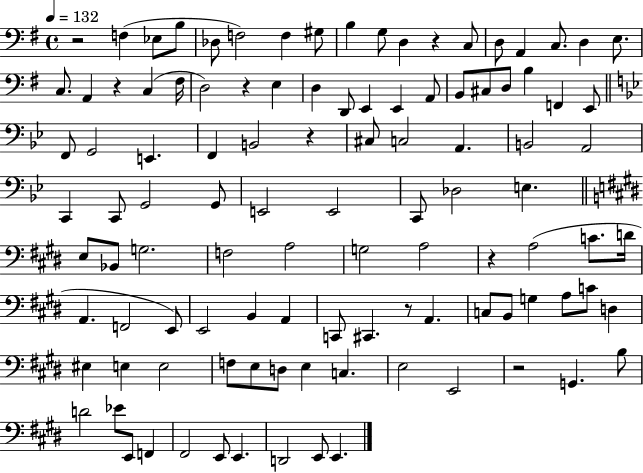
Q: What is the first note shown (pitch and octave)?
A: F3